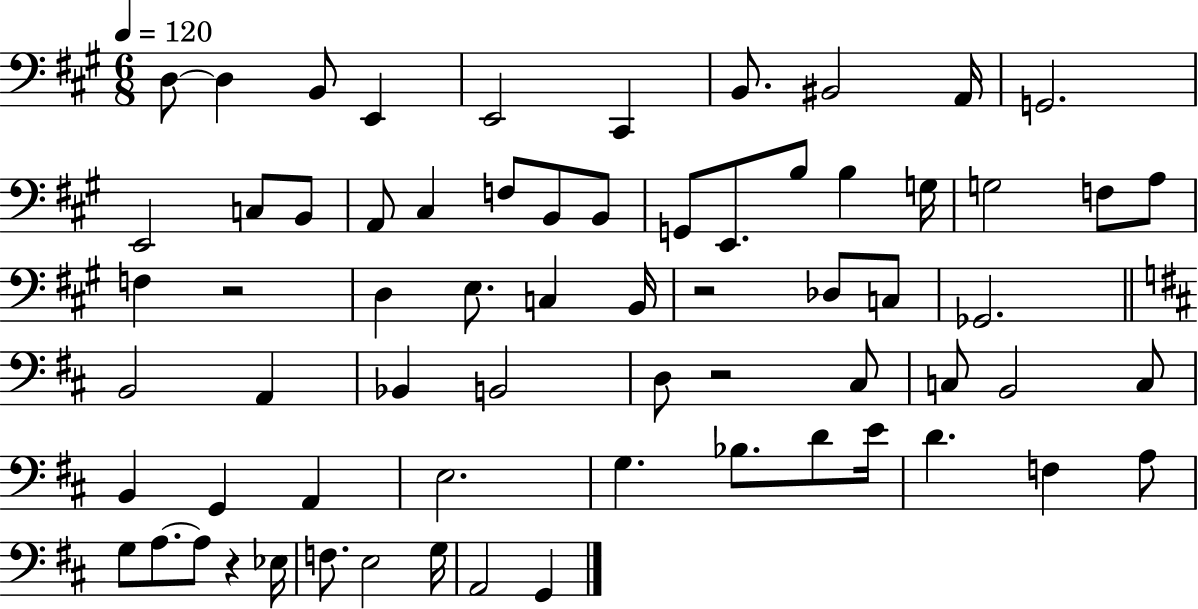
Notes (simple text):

D3/e D3/q B2/e E2/q E2/h C#2/q B2/e. B#2/h A2/s G2/h. E2/h C3/e B2/e A2/e C#3/q F3/e B2/e B2/e G2/e E2/e. B3/e B3/q G3/s G3/h F3/e A3/e F3/q R/h D3/q E3/e. C3/q B2/s R/h Db3/e C3/e Gb2/h. B2/h A2/q Bb2/q B2/h D3/e R/h C#3/e C3/e B2/h C3/e B2/q G2/q A2/q E3/h. G3/q. Bb3/e. D4/e E4/s D4/q. F3/q A3/e G3/e A3/e. A3/e R/q Eb3/s F3/e. E3/h G3/s A2/h G2/q